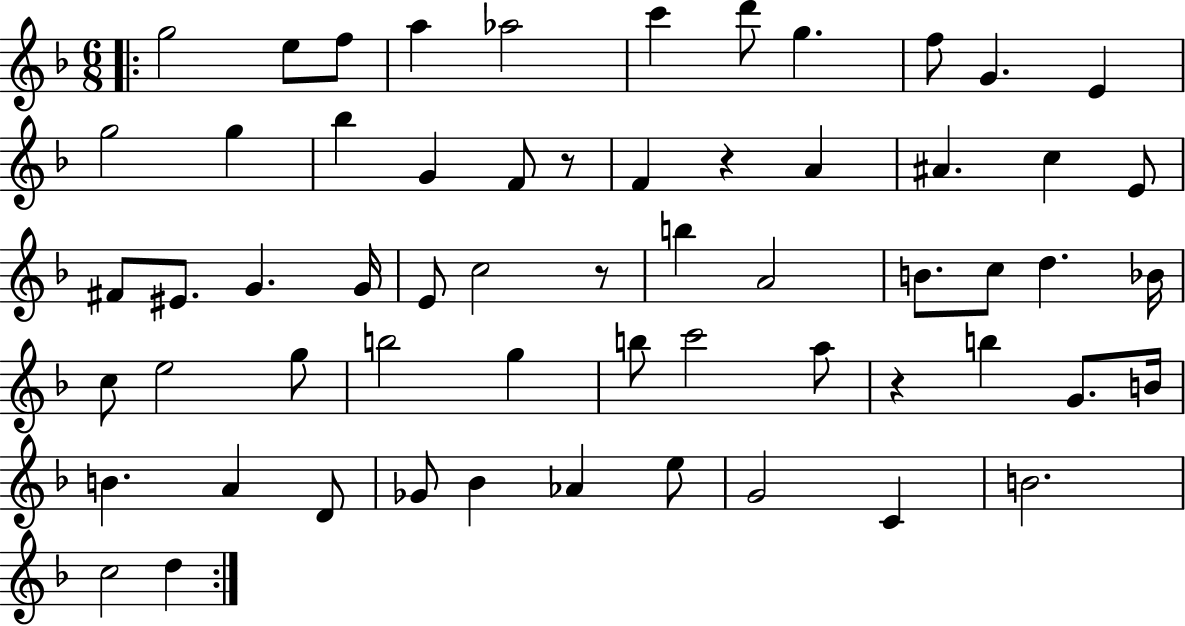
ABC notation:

X:1
T:
M:6/8
L:1/8
K:F
|: g4 e f | a2 _a4 | c'2 d' g3 | f G3 E2 |
g4 g2 | b2 G2 F z | F2 z2 A2 | ^A3 c2 E |
^F ^E3/2 G3 G/2 | E c4 z | =b2 A4 | =B3/2 c d3 _B/2 |
c e4 g | =b4 g2 | =b c'4 a | z2 =b2 G3/2 =B/2 |
=B3 A2 D | _G B2 _A2 e | G4 C2 | =B6 |
c4 d2 :|